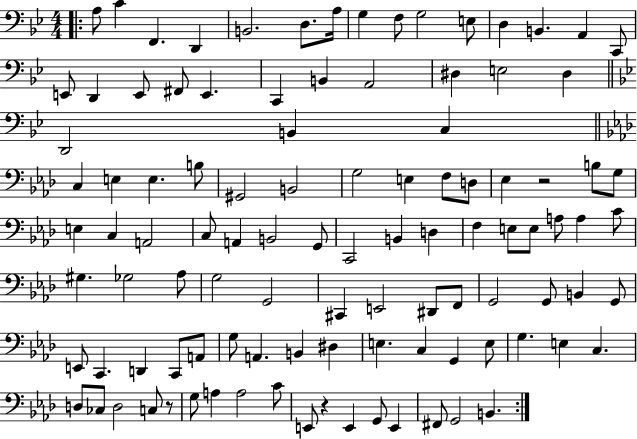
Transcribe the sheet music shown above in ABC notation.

X:1
T:
M:4/4
L:1/8
K:Bb clef=bass
|: A, C2 F,,3 D,,2 | =B,,6 D,3/2 A,/2 | G,2 F, G,4 =E, | D,2 =B,,3 A,,2 C,, |
=E,, D,,2 =E,, ^F,, =E,,3 | C,,2 =B,,2 A,,4 | ^D,2 =E,4 ^D,2 ||
K:Gm clef=bass
D,,4 =B,,2 C,2 ||
K:Fm clef=bass
C,2 =E,2 =E,3 =B, | ^G,,4 =B,,4 | G,4 =E,2 F, =D, | E,2 z4 =B, G, |
=E,2 C,2 =A,,4 | C, =A,,2 =B,,4 G,, | C,,4 =B,,2 =D,2 | F,2 =E, =E, =A, =A,2 C |
^G,3 _G,4 A, | G,4 G,,4 | ^C,,2 =E,,4 ^D,, F,, | G,,4 G,, =B,,2 G,, |
=E,, C,,3 =D,,2 C,, =A,, | G, =A,,3 =B,,2 ^D,2 | =E,3 C,2 G,,2 =E, | G,3 =E,2 C,3 |
=D, _C, =D,4 =C, z | G, =A,2 =A,4 C | =E,, z2 =E,,2 G,, =E,,2 | ^F,, G,,4 =B,,3 :|